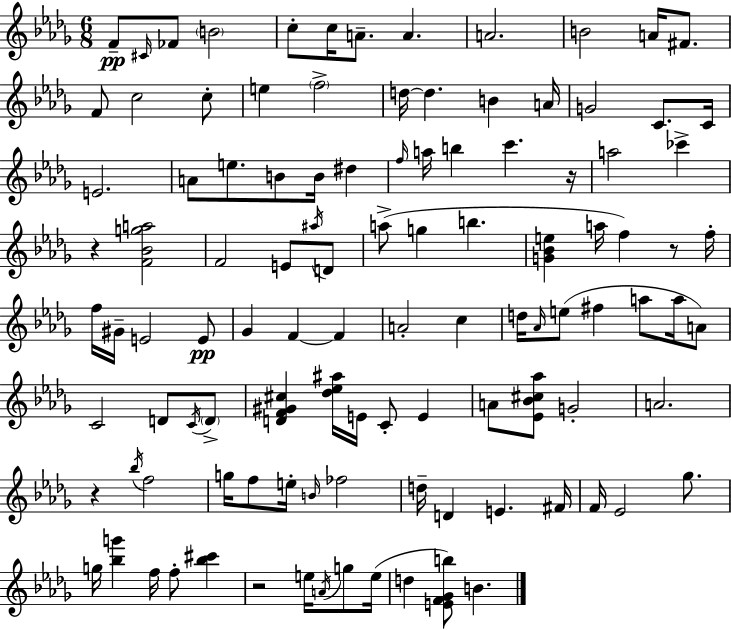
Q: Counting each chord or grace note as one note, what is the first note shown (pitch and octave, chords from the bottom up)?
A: F4